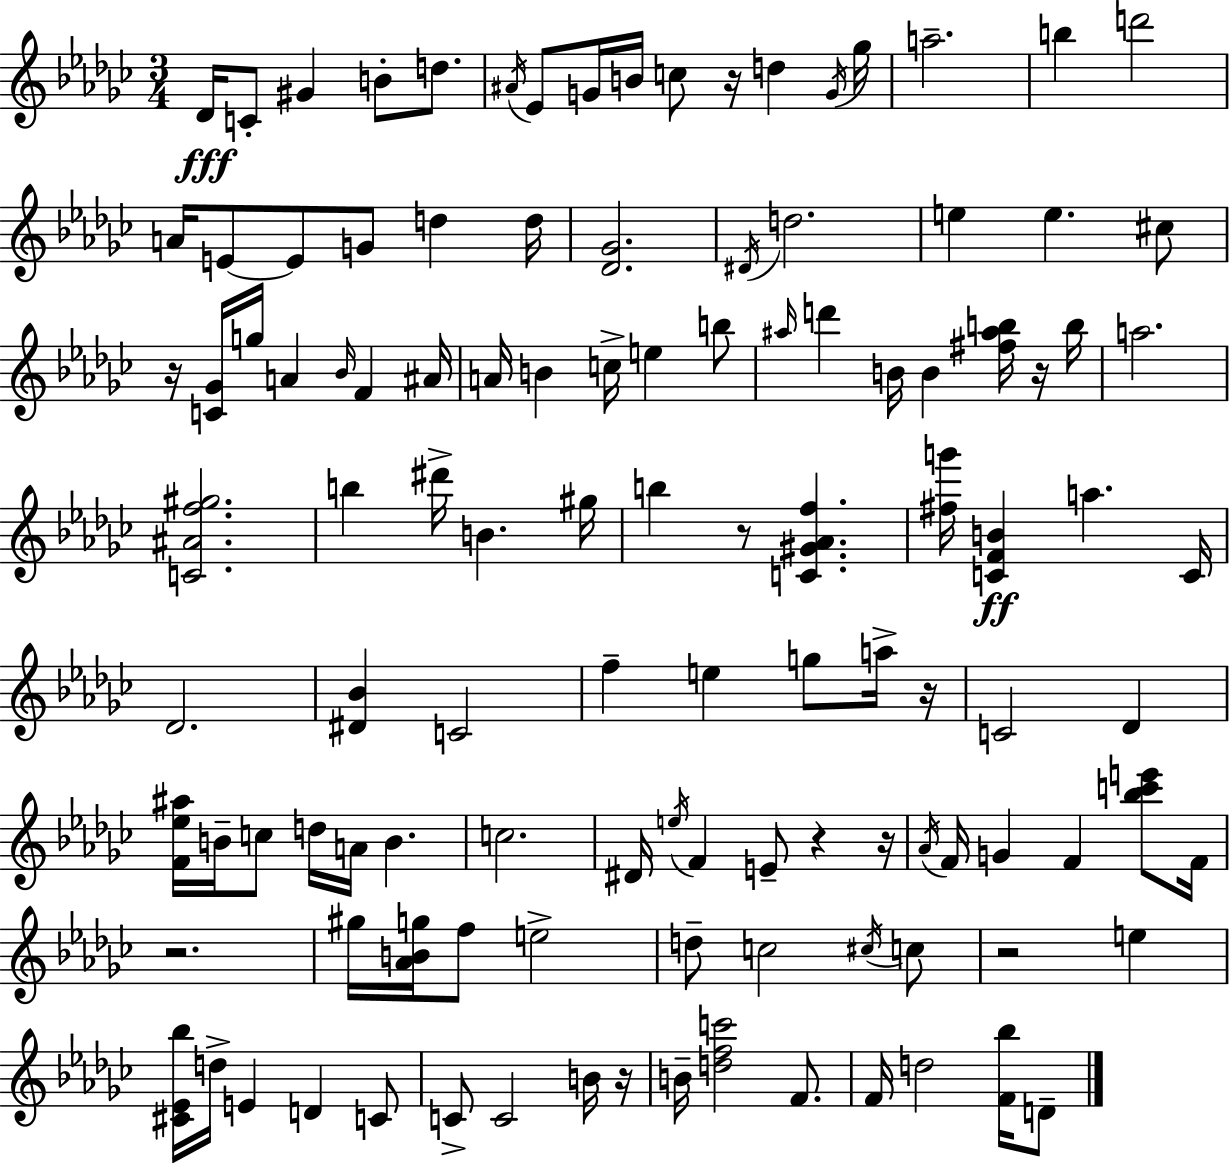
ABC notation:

X:1
T:
M:3/4
L:1/8
K:Ebm
!fff!D/2 .=C ^G2 .=B =d3/2 | {/^A/2} E =G/2 =B/2 =c z/2 =d2 {/=G/2} _g/2 | !tenuto!=a6 | =b2 =d'4 |
=A/2 =E- =E =G =d2 =d/2 | [DG]6 | {/^D/2} =d6 | =e2 =e3 ^c |
z/2 [=CG]/2 =g/2 =A2 {B/2} F2 ^A/2 | =A/2 =B2 !accent!=c/2 =e2 =b | {^a/2} =d'2 =B/2 =B2 [^f^a=b]/2 z/2 =b/2 | =a6 |
[=C^Af^g]6 | =b2 !accent!^d'/2 =B3 ^g/2 | =b2 z [=C^GAf]3 | [^f=g']/2 !ff![=C=F=B]2 =a3 =C/2 |
D6 | [^DB]2 =C4 | !tenuto!f2 =e2 =g !accent!=a/2 z/2 | =C4 D2 |
[Fe^a]/2 !tenuto!=B/2 =c =d/2 =A/2 =B3 | =c6 | ^D/2 {/=e/2} F2 !tenuto!=E z2 z/2 | {/A/2} F/2 =G2 F2 [b=c'=e'] F/2 |
z6 | ^g/2 [A=B=g]/2 f !accent!=e4 | !tenuto!=d =c4 {/^c/2} =c | z4 =e2 |
[^CEb]/2 !accent!=d/2 =E2 =D2 =C | !accent!=C =C4 =B/2 z/2 | !tenuto!=B/2 [=df=c']4 F3/2 | F/2 =d4 [Fb]/2 !tenuto!=D |]